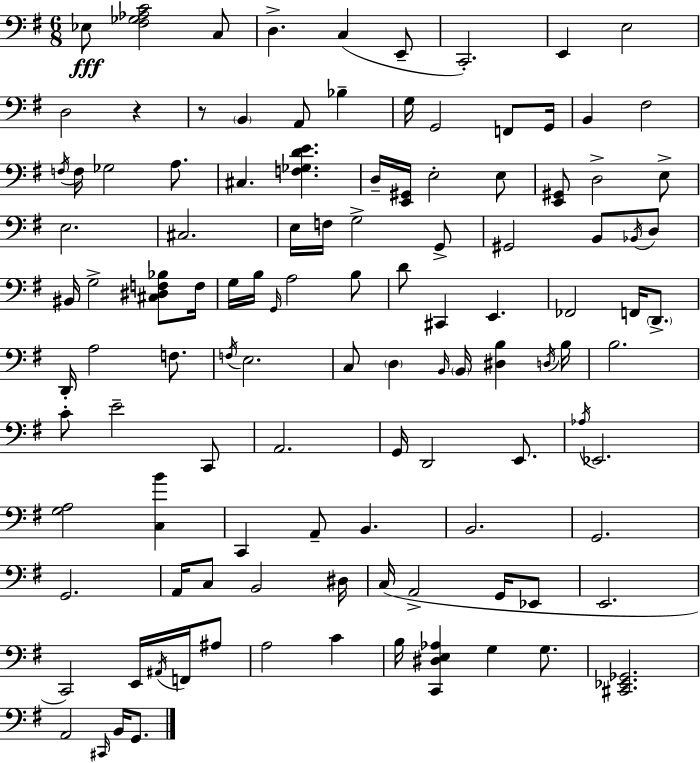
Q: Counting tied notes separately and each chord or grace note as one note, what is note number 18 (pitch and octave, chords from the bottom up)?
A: B2